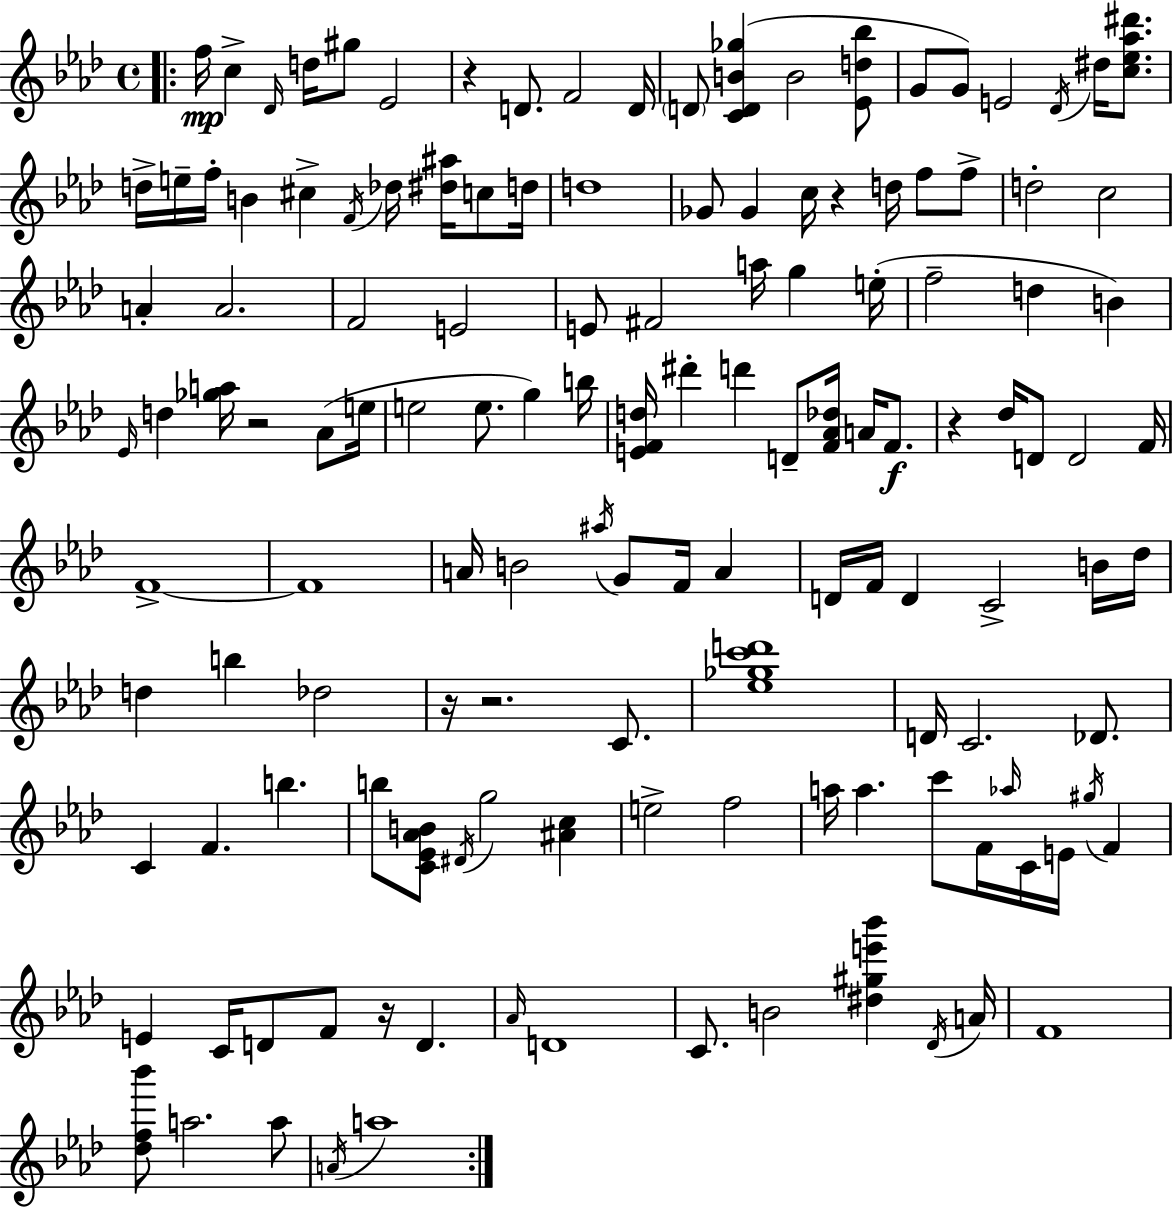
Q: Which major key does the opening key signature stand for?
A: Ab major